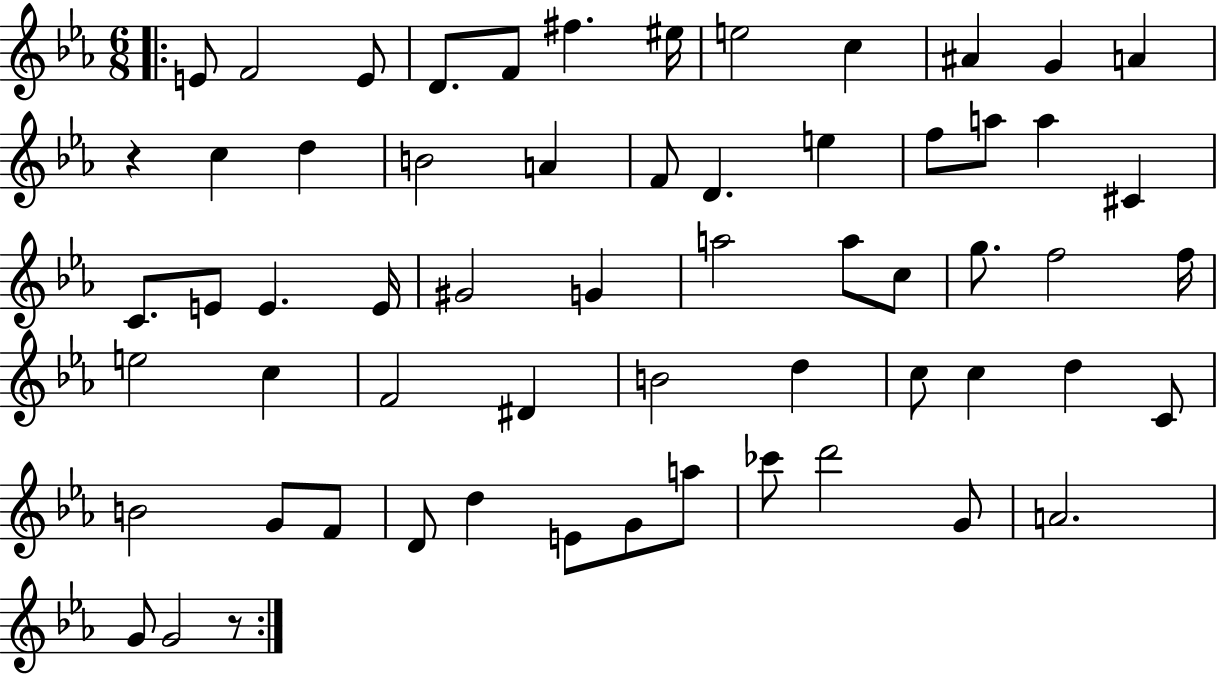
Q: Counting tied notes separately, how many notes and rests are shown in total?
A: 61